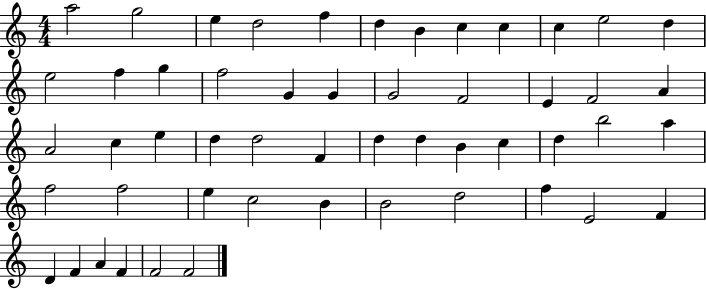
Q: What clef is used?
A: treble